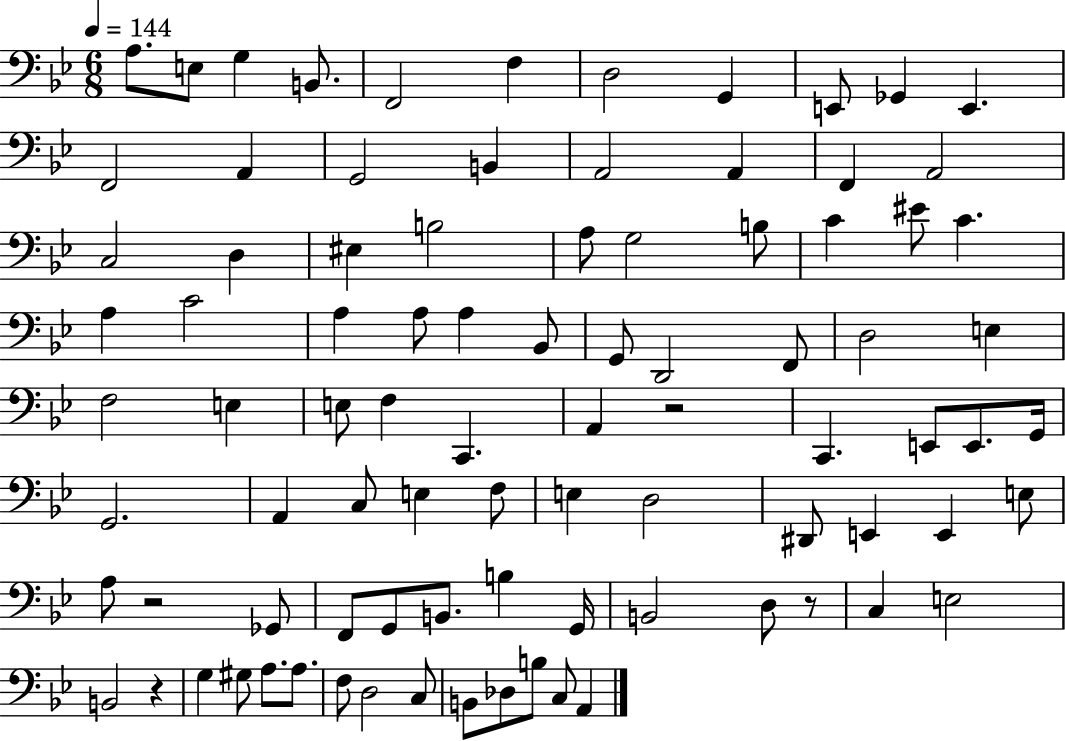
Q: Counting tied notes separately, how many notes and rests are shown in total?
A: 89